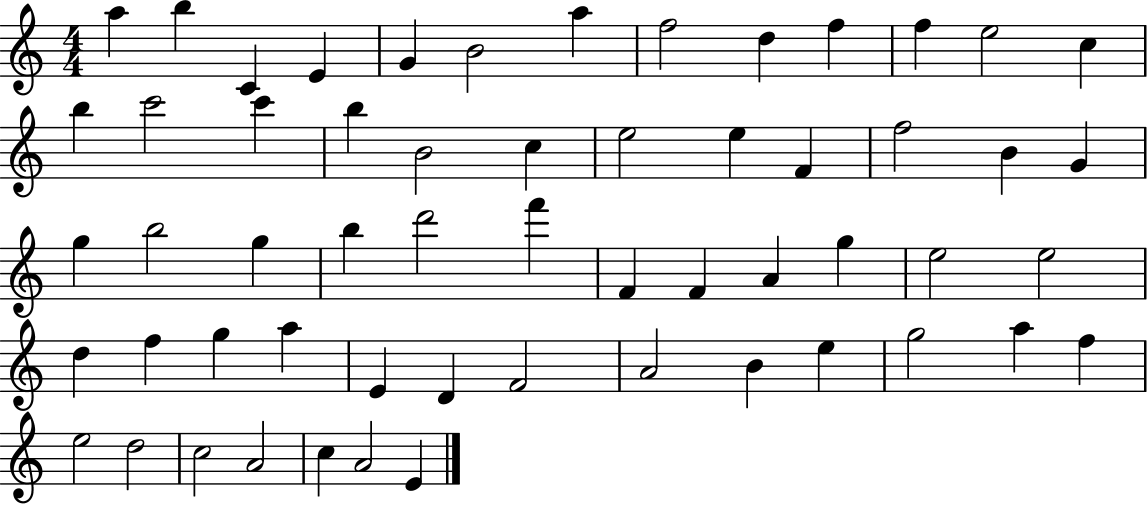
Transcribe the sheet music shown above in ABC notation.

X:1
T:
M:4/4
L:1/8
K:C
a2 b2 C2 E2 | G2 B4 a2 | f4 d2 f2 | f2 e4 c2 |
b2 c'4 c'2 | b2 B4 c2 | e4 e2 F2 | f4 B2 G2 |
g2 b4 g2 | b2 d'4 f'2 | F2 F2 A2 g2 | e4 e4 |
d2 f2 g2 a2 | E2 D2 F4 | A4 B2 e2 | g4 a2 f2 |
e4 d4 | c4 A4 | c2 A4 E2 |]